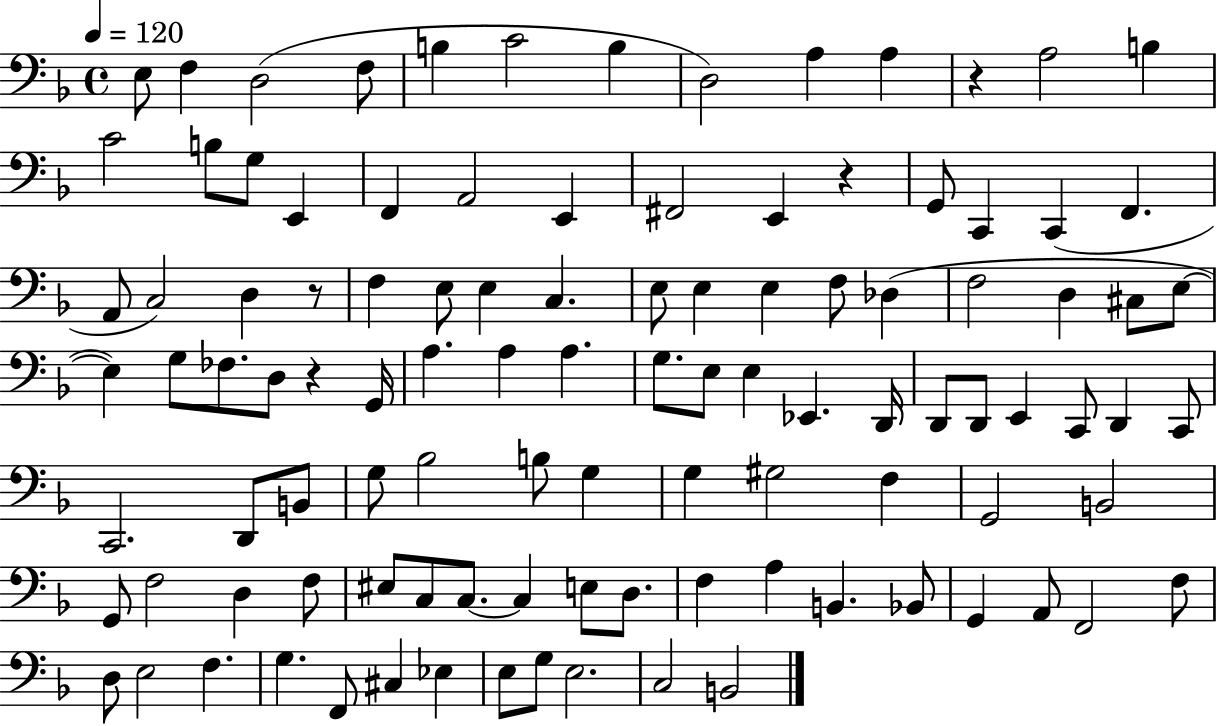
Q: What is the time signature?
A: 4/4